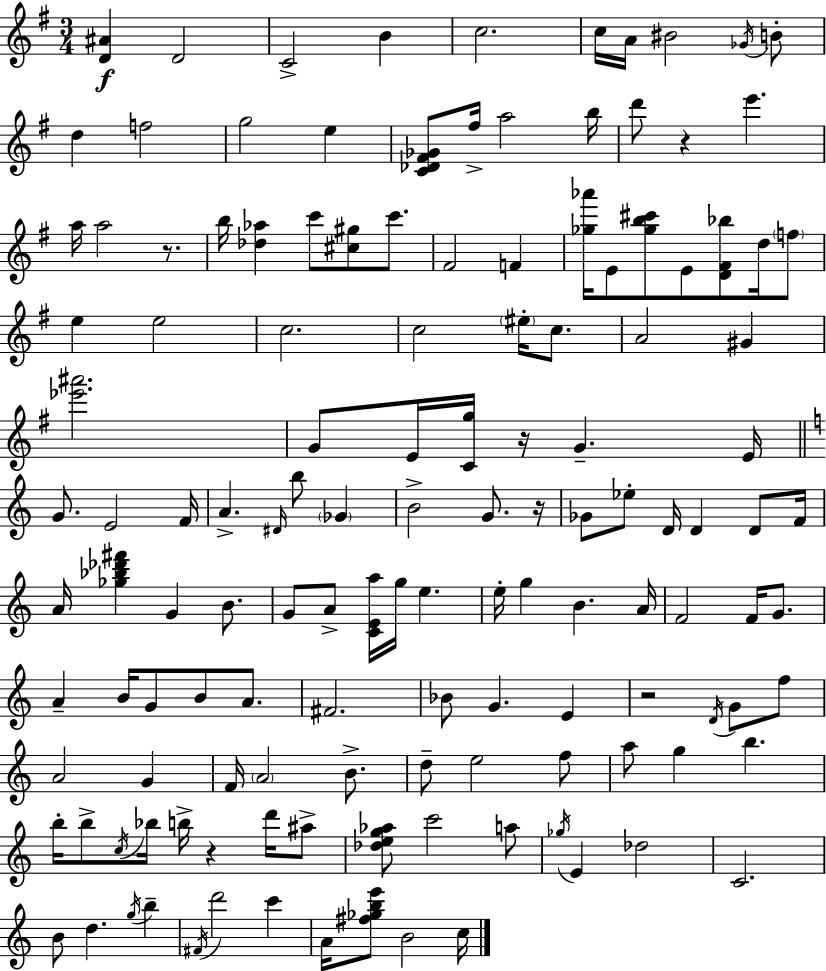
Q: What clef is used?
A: treble